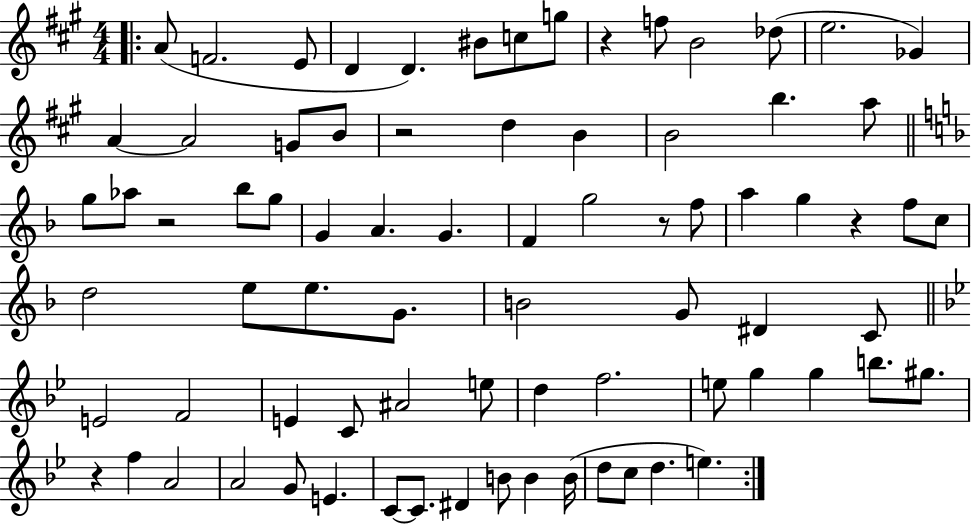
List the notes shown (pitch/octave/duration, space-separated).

A4/e F4/h. E4/e D4/q D4/q. B#4/e C5/e G5/e R/q F5/e B4/h Db5/e E5/h. Gb4/q A4/q A4/h G4/e B4/e R/h D5/q B4/q B4/h B5/q. A5/e G5/e Ab5/e R/h Bb5/e G5/e G4/q A4/q. G4/q. F4/q G5/h R/e F5/e A5/q G5/q R/q F5/e C5/e D5/h E5/e E5/e. G4/e. B4/h G4/e D#4/q C4/e E4/h F4/h E4/q C4/e A#4/h E5/e D5/q F5/h. E5/e G5/q G5/q B5/e. G#5/e. R/q F5/q A4/h A4/h G4/e E4/q. C4/e C4/e. D#4/q B4/e B4/q B4/s D5/e C5/e D5/q. E5/q.